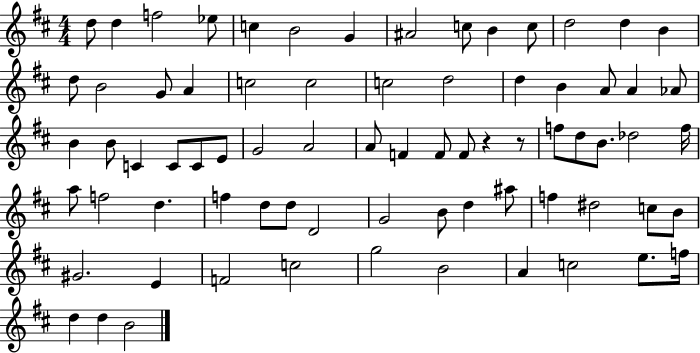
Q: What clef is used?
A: treble